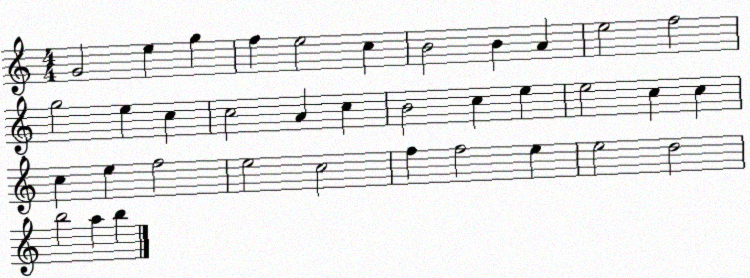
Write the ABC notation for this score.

X:1
T:
M:4/4
L:1/8
K:C
G4 e2 g2 | f2 e4 c2 | B4 B2 A2 | e4 f4 |
g4 e2 c2 | c4 A2 c2 | B4 c2 e2 | e4 c2 c2 |
c2 e2 f4 | e4 c4 | f2 f4 e2 | e4 d4 |
b4 a2 b2 |]